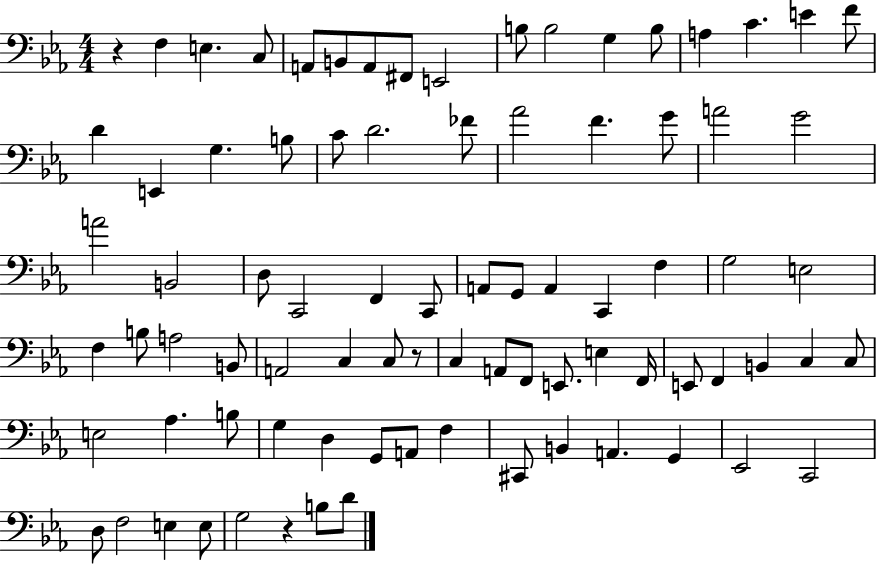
X:1
T:
M:4/4
L:1/8
K:Eb clef=bass
z2 F,2 =E,3 C, | =A,, =B,, =A,, ^F,, =E,,4 | =B, =B,4 G,2 =B, | =A,2 C3 =E2 F |
D2 =E,,2 G,3 =B, | C D6 _F | A4 F3 G | =A4 G4 |
=A4 =B,,4 | D, C,,4 F,,2 C,, | =A,, G,, =A,,2 C,,2 F,2 | G,4 =E,4 |
F,2 =B, =A,4 =B,, | =A,,4 C,2 C, z | C,2 =A,, F,, =E,,3/2 =E,2 F,,/2 | =E,, F,,2 =B,,2 C,2 C, |
=E,4 A,3 =B, | G,2 D,2 G,, =A,, F,2 | ^C,, =B,,2 =A,,3 G,,2 | E,,4 C,,4 |
D, F,4 =E,2 =E, | G,4 z2 =B, D |]